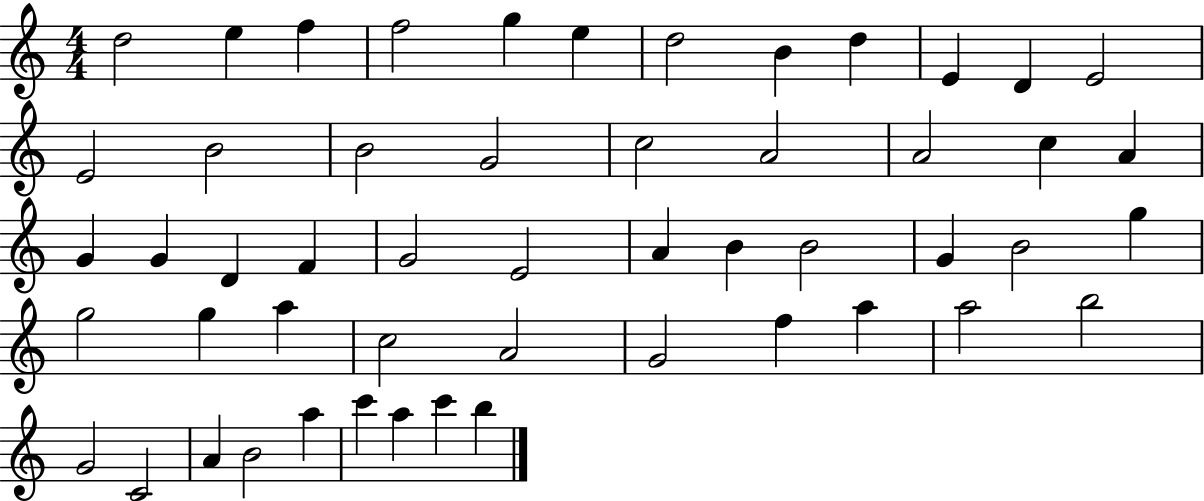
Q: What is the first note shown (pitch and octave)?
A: D5